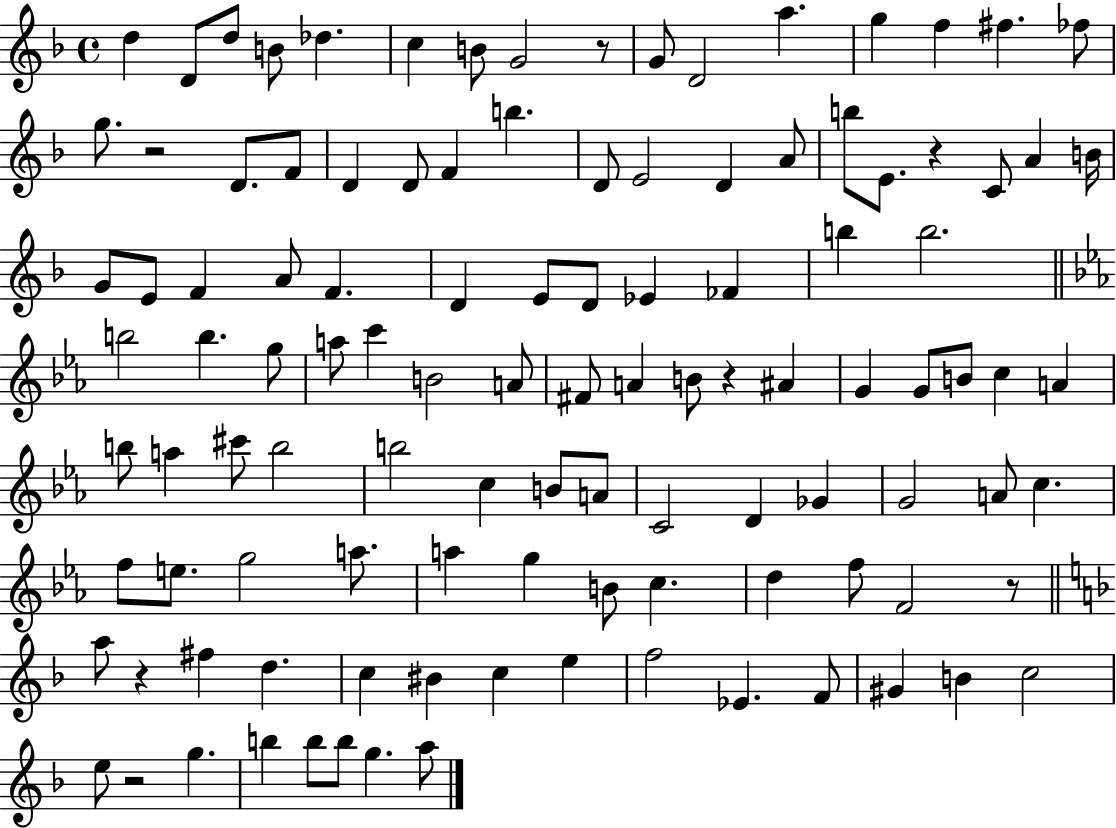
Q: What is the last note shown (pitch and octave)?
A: A5